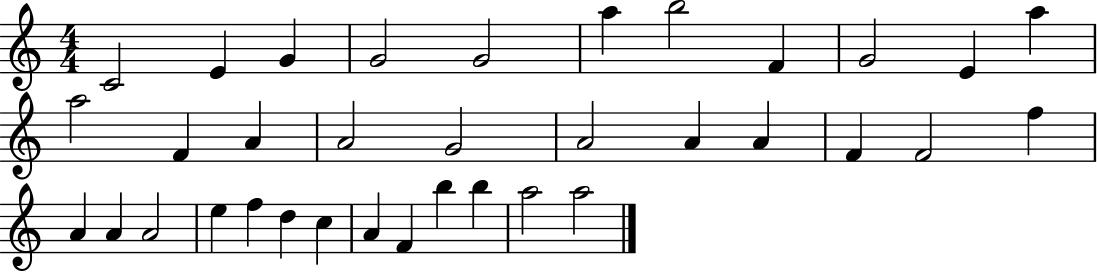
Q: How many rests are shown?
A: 0